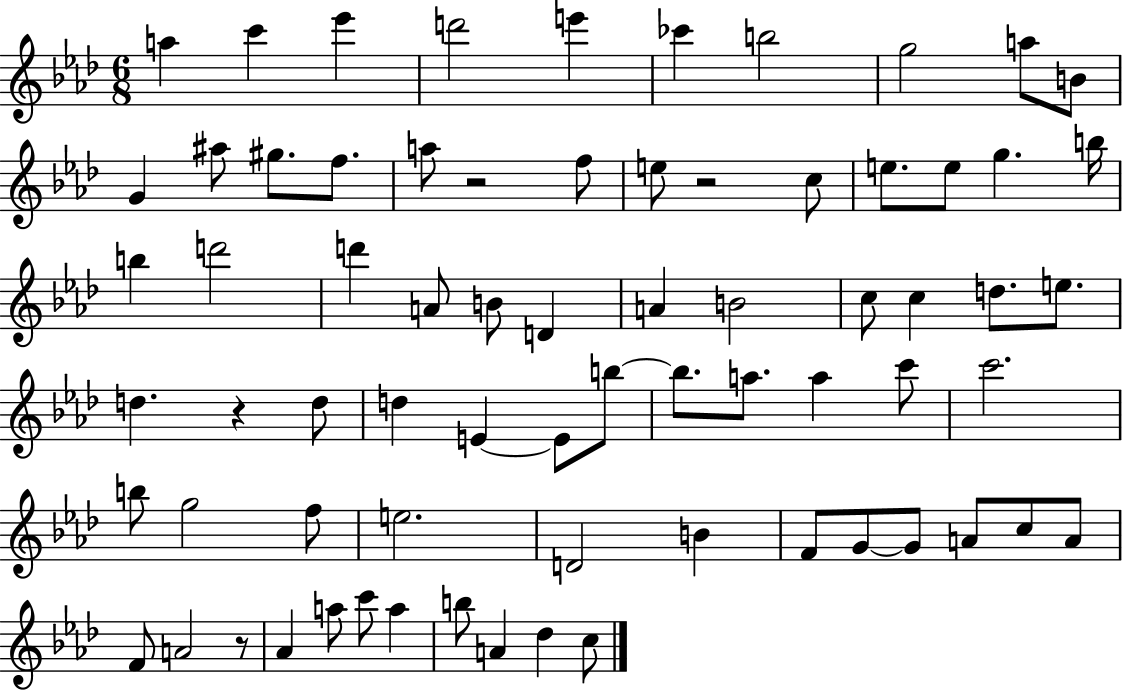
A5/q C6/q Eb6/q D6/h E6/q Cb6/q B5/h G5/h A5/e B4/e G4/q A#5/e G#5/e. F5/e. A5/e R/h F5/e E5/e R/h C5/e E5/e. E5/e G5/q. B5/s B5/q D6/h D6/q A4/e B4/e D4/q A4/q B4/h C5/e C5/q D5/e. E5/e. D5/q. R/q D5/e D5/q E4/q E4/e B5/e B5/e. A5/e. A5/q C6/e C6/h. B5/e G5/h F5/e E5/h. D4/h B4/q F4/e G4/e G4/e A4/e C5/e A4/e F4/e A4/h R/e Ab4/q A5/e C6/e A5/q B5/e A4/q Db5/q C5/e